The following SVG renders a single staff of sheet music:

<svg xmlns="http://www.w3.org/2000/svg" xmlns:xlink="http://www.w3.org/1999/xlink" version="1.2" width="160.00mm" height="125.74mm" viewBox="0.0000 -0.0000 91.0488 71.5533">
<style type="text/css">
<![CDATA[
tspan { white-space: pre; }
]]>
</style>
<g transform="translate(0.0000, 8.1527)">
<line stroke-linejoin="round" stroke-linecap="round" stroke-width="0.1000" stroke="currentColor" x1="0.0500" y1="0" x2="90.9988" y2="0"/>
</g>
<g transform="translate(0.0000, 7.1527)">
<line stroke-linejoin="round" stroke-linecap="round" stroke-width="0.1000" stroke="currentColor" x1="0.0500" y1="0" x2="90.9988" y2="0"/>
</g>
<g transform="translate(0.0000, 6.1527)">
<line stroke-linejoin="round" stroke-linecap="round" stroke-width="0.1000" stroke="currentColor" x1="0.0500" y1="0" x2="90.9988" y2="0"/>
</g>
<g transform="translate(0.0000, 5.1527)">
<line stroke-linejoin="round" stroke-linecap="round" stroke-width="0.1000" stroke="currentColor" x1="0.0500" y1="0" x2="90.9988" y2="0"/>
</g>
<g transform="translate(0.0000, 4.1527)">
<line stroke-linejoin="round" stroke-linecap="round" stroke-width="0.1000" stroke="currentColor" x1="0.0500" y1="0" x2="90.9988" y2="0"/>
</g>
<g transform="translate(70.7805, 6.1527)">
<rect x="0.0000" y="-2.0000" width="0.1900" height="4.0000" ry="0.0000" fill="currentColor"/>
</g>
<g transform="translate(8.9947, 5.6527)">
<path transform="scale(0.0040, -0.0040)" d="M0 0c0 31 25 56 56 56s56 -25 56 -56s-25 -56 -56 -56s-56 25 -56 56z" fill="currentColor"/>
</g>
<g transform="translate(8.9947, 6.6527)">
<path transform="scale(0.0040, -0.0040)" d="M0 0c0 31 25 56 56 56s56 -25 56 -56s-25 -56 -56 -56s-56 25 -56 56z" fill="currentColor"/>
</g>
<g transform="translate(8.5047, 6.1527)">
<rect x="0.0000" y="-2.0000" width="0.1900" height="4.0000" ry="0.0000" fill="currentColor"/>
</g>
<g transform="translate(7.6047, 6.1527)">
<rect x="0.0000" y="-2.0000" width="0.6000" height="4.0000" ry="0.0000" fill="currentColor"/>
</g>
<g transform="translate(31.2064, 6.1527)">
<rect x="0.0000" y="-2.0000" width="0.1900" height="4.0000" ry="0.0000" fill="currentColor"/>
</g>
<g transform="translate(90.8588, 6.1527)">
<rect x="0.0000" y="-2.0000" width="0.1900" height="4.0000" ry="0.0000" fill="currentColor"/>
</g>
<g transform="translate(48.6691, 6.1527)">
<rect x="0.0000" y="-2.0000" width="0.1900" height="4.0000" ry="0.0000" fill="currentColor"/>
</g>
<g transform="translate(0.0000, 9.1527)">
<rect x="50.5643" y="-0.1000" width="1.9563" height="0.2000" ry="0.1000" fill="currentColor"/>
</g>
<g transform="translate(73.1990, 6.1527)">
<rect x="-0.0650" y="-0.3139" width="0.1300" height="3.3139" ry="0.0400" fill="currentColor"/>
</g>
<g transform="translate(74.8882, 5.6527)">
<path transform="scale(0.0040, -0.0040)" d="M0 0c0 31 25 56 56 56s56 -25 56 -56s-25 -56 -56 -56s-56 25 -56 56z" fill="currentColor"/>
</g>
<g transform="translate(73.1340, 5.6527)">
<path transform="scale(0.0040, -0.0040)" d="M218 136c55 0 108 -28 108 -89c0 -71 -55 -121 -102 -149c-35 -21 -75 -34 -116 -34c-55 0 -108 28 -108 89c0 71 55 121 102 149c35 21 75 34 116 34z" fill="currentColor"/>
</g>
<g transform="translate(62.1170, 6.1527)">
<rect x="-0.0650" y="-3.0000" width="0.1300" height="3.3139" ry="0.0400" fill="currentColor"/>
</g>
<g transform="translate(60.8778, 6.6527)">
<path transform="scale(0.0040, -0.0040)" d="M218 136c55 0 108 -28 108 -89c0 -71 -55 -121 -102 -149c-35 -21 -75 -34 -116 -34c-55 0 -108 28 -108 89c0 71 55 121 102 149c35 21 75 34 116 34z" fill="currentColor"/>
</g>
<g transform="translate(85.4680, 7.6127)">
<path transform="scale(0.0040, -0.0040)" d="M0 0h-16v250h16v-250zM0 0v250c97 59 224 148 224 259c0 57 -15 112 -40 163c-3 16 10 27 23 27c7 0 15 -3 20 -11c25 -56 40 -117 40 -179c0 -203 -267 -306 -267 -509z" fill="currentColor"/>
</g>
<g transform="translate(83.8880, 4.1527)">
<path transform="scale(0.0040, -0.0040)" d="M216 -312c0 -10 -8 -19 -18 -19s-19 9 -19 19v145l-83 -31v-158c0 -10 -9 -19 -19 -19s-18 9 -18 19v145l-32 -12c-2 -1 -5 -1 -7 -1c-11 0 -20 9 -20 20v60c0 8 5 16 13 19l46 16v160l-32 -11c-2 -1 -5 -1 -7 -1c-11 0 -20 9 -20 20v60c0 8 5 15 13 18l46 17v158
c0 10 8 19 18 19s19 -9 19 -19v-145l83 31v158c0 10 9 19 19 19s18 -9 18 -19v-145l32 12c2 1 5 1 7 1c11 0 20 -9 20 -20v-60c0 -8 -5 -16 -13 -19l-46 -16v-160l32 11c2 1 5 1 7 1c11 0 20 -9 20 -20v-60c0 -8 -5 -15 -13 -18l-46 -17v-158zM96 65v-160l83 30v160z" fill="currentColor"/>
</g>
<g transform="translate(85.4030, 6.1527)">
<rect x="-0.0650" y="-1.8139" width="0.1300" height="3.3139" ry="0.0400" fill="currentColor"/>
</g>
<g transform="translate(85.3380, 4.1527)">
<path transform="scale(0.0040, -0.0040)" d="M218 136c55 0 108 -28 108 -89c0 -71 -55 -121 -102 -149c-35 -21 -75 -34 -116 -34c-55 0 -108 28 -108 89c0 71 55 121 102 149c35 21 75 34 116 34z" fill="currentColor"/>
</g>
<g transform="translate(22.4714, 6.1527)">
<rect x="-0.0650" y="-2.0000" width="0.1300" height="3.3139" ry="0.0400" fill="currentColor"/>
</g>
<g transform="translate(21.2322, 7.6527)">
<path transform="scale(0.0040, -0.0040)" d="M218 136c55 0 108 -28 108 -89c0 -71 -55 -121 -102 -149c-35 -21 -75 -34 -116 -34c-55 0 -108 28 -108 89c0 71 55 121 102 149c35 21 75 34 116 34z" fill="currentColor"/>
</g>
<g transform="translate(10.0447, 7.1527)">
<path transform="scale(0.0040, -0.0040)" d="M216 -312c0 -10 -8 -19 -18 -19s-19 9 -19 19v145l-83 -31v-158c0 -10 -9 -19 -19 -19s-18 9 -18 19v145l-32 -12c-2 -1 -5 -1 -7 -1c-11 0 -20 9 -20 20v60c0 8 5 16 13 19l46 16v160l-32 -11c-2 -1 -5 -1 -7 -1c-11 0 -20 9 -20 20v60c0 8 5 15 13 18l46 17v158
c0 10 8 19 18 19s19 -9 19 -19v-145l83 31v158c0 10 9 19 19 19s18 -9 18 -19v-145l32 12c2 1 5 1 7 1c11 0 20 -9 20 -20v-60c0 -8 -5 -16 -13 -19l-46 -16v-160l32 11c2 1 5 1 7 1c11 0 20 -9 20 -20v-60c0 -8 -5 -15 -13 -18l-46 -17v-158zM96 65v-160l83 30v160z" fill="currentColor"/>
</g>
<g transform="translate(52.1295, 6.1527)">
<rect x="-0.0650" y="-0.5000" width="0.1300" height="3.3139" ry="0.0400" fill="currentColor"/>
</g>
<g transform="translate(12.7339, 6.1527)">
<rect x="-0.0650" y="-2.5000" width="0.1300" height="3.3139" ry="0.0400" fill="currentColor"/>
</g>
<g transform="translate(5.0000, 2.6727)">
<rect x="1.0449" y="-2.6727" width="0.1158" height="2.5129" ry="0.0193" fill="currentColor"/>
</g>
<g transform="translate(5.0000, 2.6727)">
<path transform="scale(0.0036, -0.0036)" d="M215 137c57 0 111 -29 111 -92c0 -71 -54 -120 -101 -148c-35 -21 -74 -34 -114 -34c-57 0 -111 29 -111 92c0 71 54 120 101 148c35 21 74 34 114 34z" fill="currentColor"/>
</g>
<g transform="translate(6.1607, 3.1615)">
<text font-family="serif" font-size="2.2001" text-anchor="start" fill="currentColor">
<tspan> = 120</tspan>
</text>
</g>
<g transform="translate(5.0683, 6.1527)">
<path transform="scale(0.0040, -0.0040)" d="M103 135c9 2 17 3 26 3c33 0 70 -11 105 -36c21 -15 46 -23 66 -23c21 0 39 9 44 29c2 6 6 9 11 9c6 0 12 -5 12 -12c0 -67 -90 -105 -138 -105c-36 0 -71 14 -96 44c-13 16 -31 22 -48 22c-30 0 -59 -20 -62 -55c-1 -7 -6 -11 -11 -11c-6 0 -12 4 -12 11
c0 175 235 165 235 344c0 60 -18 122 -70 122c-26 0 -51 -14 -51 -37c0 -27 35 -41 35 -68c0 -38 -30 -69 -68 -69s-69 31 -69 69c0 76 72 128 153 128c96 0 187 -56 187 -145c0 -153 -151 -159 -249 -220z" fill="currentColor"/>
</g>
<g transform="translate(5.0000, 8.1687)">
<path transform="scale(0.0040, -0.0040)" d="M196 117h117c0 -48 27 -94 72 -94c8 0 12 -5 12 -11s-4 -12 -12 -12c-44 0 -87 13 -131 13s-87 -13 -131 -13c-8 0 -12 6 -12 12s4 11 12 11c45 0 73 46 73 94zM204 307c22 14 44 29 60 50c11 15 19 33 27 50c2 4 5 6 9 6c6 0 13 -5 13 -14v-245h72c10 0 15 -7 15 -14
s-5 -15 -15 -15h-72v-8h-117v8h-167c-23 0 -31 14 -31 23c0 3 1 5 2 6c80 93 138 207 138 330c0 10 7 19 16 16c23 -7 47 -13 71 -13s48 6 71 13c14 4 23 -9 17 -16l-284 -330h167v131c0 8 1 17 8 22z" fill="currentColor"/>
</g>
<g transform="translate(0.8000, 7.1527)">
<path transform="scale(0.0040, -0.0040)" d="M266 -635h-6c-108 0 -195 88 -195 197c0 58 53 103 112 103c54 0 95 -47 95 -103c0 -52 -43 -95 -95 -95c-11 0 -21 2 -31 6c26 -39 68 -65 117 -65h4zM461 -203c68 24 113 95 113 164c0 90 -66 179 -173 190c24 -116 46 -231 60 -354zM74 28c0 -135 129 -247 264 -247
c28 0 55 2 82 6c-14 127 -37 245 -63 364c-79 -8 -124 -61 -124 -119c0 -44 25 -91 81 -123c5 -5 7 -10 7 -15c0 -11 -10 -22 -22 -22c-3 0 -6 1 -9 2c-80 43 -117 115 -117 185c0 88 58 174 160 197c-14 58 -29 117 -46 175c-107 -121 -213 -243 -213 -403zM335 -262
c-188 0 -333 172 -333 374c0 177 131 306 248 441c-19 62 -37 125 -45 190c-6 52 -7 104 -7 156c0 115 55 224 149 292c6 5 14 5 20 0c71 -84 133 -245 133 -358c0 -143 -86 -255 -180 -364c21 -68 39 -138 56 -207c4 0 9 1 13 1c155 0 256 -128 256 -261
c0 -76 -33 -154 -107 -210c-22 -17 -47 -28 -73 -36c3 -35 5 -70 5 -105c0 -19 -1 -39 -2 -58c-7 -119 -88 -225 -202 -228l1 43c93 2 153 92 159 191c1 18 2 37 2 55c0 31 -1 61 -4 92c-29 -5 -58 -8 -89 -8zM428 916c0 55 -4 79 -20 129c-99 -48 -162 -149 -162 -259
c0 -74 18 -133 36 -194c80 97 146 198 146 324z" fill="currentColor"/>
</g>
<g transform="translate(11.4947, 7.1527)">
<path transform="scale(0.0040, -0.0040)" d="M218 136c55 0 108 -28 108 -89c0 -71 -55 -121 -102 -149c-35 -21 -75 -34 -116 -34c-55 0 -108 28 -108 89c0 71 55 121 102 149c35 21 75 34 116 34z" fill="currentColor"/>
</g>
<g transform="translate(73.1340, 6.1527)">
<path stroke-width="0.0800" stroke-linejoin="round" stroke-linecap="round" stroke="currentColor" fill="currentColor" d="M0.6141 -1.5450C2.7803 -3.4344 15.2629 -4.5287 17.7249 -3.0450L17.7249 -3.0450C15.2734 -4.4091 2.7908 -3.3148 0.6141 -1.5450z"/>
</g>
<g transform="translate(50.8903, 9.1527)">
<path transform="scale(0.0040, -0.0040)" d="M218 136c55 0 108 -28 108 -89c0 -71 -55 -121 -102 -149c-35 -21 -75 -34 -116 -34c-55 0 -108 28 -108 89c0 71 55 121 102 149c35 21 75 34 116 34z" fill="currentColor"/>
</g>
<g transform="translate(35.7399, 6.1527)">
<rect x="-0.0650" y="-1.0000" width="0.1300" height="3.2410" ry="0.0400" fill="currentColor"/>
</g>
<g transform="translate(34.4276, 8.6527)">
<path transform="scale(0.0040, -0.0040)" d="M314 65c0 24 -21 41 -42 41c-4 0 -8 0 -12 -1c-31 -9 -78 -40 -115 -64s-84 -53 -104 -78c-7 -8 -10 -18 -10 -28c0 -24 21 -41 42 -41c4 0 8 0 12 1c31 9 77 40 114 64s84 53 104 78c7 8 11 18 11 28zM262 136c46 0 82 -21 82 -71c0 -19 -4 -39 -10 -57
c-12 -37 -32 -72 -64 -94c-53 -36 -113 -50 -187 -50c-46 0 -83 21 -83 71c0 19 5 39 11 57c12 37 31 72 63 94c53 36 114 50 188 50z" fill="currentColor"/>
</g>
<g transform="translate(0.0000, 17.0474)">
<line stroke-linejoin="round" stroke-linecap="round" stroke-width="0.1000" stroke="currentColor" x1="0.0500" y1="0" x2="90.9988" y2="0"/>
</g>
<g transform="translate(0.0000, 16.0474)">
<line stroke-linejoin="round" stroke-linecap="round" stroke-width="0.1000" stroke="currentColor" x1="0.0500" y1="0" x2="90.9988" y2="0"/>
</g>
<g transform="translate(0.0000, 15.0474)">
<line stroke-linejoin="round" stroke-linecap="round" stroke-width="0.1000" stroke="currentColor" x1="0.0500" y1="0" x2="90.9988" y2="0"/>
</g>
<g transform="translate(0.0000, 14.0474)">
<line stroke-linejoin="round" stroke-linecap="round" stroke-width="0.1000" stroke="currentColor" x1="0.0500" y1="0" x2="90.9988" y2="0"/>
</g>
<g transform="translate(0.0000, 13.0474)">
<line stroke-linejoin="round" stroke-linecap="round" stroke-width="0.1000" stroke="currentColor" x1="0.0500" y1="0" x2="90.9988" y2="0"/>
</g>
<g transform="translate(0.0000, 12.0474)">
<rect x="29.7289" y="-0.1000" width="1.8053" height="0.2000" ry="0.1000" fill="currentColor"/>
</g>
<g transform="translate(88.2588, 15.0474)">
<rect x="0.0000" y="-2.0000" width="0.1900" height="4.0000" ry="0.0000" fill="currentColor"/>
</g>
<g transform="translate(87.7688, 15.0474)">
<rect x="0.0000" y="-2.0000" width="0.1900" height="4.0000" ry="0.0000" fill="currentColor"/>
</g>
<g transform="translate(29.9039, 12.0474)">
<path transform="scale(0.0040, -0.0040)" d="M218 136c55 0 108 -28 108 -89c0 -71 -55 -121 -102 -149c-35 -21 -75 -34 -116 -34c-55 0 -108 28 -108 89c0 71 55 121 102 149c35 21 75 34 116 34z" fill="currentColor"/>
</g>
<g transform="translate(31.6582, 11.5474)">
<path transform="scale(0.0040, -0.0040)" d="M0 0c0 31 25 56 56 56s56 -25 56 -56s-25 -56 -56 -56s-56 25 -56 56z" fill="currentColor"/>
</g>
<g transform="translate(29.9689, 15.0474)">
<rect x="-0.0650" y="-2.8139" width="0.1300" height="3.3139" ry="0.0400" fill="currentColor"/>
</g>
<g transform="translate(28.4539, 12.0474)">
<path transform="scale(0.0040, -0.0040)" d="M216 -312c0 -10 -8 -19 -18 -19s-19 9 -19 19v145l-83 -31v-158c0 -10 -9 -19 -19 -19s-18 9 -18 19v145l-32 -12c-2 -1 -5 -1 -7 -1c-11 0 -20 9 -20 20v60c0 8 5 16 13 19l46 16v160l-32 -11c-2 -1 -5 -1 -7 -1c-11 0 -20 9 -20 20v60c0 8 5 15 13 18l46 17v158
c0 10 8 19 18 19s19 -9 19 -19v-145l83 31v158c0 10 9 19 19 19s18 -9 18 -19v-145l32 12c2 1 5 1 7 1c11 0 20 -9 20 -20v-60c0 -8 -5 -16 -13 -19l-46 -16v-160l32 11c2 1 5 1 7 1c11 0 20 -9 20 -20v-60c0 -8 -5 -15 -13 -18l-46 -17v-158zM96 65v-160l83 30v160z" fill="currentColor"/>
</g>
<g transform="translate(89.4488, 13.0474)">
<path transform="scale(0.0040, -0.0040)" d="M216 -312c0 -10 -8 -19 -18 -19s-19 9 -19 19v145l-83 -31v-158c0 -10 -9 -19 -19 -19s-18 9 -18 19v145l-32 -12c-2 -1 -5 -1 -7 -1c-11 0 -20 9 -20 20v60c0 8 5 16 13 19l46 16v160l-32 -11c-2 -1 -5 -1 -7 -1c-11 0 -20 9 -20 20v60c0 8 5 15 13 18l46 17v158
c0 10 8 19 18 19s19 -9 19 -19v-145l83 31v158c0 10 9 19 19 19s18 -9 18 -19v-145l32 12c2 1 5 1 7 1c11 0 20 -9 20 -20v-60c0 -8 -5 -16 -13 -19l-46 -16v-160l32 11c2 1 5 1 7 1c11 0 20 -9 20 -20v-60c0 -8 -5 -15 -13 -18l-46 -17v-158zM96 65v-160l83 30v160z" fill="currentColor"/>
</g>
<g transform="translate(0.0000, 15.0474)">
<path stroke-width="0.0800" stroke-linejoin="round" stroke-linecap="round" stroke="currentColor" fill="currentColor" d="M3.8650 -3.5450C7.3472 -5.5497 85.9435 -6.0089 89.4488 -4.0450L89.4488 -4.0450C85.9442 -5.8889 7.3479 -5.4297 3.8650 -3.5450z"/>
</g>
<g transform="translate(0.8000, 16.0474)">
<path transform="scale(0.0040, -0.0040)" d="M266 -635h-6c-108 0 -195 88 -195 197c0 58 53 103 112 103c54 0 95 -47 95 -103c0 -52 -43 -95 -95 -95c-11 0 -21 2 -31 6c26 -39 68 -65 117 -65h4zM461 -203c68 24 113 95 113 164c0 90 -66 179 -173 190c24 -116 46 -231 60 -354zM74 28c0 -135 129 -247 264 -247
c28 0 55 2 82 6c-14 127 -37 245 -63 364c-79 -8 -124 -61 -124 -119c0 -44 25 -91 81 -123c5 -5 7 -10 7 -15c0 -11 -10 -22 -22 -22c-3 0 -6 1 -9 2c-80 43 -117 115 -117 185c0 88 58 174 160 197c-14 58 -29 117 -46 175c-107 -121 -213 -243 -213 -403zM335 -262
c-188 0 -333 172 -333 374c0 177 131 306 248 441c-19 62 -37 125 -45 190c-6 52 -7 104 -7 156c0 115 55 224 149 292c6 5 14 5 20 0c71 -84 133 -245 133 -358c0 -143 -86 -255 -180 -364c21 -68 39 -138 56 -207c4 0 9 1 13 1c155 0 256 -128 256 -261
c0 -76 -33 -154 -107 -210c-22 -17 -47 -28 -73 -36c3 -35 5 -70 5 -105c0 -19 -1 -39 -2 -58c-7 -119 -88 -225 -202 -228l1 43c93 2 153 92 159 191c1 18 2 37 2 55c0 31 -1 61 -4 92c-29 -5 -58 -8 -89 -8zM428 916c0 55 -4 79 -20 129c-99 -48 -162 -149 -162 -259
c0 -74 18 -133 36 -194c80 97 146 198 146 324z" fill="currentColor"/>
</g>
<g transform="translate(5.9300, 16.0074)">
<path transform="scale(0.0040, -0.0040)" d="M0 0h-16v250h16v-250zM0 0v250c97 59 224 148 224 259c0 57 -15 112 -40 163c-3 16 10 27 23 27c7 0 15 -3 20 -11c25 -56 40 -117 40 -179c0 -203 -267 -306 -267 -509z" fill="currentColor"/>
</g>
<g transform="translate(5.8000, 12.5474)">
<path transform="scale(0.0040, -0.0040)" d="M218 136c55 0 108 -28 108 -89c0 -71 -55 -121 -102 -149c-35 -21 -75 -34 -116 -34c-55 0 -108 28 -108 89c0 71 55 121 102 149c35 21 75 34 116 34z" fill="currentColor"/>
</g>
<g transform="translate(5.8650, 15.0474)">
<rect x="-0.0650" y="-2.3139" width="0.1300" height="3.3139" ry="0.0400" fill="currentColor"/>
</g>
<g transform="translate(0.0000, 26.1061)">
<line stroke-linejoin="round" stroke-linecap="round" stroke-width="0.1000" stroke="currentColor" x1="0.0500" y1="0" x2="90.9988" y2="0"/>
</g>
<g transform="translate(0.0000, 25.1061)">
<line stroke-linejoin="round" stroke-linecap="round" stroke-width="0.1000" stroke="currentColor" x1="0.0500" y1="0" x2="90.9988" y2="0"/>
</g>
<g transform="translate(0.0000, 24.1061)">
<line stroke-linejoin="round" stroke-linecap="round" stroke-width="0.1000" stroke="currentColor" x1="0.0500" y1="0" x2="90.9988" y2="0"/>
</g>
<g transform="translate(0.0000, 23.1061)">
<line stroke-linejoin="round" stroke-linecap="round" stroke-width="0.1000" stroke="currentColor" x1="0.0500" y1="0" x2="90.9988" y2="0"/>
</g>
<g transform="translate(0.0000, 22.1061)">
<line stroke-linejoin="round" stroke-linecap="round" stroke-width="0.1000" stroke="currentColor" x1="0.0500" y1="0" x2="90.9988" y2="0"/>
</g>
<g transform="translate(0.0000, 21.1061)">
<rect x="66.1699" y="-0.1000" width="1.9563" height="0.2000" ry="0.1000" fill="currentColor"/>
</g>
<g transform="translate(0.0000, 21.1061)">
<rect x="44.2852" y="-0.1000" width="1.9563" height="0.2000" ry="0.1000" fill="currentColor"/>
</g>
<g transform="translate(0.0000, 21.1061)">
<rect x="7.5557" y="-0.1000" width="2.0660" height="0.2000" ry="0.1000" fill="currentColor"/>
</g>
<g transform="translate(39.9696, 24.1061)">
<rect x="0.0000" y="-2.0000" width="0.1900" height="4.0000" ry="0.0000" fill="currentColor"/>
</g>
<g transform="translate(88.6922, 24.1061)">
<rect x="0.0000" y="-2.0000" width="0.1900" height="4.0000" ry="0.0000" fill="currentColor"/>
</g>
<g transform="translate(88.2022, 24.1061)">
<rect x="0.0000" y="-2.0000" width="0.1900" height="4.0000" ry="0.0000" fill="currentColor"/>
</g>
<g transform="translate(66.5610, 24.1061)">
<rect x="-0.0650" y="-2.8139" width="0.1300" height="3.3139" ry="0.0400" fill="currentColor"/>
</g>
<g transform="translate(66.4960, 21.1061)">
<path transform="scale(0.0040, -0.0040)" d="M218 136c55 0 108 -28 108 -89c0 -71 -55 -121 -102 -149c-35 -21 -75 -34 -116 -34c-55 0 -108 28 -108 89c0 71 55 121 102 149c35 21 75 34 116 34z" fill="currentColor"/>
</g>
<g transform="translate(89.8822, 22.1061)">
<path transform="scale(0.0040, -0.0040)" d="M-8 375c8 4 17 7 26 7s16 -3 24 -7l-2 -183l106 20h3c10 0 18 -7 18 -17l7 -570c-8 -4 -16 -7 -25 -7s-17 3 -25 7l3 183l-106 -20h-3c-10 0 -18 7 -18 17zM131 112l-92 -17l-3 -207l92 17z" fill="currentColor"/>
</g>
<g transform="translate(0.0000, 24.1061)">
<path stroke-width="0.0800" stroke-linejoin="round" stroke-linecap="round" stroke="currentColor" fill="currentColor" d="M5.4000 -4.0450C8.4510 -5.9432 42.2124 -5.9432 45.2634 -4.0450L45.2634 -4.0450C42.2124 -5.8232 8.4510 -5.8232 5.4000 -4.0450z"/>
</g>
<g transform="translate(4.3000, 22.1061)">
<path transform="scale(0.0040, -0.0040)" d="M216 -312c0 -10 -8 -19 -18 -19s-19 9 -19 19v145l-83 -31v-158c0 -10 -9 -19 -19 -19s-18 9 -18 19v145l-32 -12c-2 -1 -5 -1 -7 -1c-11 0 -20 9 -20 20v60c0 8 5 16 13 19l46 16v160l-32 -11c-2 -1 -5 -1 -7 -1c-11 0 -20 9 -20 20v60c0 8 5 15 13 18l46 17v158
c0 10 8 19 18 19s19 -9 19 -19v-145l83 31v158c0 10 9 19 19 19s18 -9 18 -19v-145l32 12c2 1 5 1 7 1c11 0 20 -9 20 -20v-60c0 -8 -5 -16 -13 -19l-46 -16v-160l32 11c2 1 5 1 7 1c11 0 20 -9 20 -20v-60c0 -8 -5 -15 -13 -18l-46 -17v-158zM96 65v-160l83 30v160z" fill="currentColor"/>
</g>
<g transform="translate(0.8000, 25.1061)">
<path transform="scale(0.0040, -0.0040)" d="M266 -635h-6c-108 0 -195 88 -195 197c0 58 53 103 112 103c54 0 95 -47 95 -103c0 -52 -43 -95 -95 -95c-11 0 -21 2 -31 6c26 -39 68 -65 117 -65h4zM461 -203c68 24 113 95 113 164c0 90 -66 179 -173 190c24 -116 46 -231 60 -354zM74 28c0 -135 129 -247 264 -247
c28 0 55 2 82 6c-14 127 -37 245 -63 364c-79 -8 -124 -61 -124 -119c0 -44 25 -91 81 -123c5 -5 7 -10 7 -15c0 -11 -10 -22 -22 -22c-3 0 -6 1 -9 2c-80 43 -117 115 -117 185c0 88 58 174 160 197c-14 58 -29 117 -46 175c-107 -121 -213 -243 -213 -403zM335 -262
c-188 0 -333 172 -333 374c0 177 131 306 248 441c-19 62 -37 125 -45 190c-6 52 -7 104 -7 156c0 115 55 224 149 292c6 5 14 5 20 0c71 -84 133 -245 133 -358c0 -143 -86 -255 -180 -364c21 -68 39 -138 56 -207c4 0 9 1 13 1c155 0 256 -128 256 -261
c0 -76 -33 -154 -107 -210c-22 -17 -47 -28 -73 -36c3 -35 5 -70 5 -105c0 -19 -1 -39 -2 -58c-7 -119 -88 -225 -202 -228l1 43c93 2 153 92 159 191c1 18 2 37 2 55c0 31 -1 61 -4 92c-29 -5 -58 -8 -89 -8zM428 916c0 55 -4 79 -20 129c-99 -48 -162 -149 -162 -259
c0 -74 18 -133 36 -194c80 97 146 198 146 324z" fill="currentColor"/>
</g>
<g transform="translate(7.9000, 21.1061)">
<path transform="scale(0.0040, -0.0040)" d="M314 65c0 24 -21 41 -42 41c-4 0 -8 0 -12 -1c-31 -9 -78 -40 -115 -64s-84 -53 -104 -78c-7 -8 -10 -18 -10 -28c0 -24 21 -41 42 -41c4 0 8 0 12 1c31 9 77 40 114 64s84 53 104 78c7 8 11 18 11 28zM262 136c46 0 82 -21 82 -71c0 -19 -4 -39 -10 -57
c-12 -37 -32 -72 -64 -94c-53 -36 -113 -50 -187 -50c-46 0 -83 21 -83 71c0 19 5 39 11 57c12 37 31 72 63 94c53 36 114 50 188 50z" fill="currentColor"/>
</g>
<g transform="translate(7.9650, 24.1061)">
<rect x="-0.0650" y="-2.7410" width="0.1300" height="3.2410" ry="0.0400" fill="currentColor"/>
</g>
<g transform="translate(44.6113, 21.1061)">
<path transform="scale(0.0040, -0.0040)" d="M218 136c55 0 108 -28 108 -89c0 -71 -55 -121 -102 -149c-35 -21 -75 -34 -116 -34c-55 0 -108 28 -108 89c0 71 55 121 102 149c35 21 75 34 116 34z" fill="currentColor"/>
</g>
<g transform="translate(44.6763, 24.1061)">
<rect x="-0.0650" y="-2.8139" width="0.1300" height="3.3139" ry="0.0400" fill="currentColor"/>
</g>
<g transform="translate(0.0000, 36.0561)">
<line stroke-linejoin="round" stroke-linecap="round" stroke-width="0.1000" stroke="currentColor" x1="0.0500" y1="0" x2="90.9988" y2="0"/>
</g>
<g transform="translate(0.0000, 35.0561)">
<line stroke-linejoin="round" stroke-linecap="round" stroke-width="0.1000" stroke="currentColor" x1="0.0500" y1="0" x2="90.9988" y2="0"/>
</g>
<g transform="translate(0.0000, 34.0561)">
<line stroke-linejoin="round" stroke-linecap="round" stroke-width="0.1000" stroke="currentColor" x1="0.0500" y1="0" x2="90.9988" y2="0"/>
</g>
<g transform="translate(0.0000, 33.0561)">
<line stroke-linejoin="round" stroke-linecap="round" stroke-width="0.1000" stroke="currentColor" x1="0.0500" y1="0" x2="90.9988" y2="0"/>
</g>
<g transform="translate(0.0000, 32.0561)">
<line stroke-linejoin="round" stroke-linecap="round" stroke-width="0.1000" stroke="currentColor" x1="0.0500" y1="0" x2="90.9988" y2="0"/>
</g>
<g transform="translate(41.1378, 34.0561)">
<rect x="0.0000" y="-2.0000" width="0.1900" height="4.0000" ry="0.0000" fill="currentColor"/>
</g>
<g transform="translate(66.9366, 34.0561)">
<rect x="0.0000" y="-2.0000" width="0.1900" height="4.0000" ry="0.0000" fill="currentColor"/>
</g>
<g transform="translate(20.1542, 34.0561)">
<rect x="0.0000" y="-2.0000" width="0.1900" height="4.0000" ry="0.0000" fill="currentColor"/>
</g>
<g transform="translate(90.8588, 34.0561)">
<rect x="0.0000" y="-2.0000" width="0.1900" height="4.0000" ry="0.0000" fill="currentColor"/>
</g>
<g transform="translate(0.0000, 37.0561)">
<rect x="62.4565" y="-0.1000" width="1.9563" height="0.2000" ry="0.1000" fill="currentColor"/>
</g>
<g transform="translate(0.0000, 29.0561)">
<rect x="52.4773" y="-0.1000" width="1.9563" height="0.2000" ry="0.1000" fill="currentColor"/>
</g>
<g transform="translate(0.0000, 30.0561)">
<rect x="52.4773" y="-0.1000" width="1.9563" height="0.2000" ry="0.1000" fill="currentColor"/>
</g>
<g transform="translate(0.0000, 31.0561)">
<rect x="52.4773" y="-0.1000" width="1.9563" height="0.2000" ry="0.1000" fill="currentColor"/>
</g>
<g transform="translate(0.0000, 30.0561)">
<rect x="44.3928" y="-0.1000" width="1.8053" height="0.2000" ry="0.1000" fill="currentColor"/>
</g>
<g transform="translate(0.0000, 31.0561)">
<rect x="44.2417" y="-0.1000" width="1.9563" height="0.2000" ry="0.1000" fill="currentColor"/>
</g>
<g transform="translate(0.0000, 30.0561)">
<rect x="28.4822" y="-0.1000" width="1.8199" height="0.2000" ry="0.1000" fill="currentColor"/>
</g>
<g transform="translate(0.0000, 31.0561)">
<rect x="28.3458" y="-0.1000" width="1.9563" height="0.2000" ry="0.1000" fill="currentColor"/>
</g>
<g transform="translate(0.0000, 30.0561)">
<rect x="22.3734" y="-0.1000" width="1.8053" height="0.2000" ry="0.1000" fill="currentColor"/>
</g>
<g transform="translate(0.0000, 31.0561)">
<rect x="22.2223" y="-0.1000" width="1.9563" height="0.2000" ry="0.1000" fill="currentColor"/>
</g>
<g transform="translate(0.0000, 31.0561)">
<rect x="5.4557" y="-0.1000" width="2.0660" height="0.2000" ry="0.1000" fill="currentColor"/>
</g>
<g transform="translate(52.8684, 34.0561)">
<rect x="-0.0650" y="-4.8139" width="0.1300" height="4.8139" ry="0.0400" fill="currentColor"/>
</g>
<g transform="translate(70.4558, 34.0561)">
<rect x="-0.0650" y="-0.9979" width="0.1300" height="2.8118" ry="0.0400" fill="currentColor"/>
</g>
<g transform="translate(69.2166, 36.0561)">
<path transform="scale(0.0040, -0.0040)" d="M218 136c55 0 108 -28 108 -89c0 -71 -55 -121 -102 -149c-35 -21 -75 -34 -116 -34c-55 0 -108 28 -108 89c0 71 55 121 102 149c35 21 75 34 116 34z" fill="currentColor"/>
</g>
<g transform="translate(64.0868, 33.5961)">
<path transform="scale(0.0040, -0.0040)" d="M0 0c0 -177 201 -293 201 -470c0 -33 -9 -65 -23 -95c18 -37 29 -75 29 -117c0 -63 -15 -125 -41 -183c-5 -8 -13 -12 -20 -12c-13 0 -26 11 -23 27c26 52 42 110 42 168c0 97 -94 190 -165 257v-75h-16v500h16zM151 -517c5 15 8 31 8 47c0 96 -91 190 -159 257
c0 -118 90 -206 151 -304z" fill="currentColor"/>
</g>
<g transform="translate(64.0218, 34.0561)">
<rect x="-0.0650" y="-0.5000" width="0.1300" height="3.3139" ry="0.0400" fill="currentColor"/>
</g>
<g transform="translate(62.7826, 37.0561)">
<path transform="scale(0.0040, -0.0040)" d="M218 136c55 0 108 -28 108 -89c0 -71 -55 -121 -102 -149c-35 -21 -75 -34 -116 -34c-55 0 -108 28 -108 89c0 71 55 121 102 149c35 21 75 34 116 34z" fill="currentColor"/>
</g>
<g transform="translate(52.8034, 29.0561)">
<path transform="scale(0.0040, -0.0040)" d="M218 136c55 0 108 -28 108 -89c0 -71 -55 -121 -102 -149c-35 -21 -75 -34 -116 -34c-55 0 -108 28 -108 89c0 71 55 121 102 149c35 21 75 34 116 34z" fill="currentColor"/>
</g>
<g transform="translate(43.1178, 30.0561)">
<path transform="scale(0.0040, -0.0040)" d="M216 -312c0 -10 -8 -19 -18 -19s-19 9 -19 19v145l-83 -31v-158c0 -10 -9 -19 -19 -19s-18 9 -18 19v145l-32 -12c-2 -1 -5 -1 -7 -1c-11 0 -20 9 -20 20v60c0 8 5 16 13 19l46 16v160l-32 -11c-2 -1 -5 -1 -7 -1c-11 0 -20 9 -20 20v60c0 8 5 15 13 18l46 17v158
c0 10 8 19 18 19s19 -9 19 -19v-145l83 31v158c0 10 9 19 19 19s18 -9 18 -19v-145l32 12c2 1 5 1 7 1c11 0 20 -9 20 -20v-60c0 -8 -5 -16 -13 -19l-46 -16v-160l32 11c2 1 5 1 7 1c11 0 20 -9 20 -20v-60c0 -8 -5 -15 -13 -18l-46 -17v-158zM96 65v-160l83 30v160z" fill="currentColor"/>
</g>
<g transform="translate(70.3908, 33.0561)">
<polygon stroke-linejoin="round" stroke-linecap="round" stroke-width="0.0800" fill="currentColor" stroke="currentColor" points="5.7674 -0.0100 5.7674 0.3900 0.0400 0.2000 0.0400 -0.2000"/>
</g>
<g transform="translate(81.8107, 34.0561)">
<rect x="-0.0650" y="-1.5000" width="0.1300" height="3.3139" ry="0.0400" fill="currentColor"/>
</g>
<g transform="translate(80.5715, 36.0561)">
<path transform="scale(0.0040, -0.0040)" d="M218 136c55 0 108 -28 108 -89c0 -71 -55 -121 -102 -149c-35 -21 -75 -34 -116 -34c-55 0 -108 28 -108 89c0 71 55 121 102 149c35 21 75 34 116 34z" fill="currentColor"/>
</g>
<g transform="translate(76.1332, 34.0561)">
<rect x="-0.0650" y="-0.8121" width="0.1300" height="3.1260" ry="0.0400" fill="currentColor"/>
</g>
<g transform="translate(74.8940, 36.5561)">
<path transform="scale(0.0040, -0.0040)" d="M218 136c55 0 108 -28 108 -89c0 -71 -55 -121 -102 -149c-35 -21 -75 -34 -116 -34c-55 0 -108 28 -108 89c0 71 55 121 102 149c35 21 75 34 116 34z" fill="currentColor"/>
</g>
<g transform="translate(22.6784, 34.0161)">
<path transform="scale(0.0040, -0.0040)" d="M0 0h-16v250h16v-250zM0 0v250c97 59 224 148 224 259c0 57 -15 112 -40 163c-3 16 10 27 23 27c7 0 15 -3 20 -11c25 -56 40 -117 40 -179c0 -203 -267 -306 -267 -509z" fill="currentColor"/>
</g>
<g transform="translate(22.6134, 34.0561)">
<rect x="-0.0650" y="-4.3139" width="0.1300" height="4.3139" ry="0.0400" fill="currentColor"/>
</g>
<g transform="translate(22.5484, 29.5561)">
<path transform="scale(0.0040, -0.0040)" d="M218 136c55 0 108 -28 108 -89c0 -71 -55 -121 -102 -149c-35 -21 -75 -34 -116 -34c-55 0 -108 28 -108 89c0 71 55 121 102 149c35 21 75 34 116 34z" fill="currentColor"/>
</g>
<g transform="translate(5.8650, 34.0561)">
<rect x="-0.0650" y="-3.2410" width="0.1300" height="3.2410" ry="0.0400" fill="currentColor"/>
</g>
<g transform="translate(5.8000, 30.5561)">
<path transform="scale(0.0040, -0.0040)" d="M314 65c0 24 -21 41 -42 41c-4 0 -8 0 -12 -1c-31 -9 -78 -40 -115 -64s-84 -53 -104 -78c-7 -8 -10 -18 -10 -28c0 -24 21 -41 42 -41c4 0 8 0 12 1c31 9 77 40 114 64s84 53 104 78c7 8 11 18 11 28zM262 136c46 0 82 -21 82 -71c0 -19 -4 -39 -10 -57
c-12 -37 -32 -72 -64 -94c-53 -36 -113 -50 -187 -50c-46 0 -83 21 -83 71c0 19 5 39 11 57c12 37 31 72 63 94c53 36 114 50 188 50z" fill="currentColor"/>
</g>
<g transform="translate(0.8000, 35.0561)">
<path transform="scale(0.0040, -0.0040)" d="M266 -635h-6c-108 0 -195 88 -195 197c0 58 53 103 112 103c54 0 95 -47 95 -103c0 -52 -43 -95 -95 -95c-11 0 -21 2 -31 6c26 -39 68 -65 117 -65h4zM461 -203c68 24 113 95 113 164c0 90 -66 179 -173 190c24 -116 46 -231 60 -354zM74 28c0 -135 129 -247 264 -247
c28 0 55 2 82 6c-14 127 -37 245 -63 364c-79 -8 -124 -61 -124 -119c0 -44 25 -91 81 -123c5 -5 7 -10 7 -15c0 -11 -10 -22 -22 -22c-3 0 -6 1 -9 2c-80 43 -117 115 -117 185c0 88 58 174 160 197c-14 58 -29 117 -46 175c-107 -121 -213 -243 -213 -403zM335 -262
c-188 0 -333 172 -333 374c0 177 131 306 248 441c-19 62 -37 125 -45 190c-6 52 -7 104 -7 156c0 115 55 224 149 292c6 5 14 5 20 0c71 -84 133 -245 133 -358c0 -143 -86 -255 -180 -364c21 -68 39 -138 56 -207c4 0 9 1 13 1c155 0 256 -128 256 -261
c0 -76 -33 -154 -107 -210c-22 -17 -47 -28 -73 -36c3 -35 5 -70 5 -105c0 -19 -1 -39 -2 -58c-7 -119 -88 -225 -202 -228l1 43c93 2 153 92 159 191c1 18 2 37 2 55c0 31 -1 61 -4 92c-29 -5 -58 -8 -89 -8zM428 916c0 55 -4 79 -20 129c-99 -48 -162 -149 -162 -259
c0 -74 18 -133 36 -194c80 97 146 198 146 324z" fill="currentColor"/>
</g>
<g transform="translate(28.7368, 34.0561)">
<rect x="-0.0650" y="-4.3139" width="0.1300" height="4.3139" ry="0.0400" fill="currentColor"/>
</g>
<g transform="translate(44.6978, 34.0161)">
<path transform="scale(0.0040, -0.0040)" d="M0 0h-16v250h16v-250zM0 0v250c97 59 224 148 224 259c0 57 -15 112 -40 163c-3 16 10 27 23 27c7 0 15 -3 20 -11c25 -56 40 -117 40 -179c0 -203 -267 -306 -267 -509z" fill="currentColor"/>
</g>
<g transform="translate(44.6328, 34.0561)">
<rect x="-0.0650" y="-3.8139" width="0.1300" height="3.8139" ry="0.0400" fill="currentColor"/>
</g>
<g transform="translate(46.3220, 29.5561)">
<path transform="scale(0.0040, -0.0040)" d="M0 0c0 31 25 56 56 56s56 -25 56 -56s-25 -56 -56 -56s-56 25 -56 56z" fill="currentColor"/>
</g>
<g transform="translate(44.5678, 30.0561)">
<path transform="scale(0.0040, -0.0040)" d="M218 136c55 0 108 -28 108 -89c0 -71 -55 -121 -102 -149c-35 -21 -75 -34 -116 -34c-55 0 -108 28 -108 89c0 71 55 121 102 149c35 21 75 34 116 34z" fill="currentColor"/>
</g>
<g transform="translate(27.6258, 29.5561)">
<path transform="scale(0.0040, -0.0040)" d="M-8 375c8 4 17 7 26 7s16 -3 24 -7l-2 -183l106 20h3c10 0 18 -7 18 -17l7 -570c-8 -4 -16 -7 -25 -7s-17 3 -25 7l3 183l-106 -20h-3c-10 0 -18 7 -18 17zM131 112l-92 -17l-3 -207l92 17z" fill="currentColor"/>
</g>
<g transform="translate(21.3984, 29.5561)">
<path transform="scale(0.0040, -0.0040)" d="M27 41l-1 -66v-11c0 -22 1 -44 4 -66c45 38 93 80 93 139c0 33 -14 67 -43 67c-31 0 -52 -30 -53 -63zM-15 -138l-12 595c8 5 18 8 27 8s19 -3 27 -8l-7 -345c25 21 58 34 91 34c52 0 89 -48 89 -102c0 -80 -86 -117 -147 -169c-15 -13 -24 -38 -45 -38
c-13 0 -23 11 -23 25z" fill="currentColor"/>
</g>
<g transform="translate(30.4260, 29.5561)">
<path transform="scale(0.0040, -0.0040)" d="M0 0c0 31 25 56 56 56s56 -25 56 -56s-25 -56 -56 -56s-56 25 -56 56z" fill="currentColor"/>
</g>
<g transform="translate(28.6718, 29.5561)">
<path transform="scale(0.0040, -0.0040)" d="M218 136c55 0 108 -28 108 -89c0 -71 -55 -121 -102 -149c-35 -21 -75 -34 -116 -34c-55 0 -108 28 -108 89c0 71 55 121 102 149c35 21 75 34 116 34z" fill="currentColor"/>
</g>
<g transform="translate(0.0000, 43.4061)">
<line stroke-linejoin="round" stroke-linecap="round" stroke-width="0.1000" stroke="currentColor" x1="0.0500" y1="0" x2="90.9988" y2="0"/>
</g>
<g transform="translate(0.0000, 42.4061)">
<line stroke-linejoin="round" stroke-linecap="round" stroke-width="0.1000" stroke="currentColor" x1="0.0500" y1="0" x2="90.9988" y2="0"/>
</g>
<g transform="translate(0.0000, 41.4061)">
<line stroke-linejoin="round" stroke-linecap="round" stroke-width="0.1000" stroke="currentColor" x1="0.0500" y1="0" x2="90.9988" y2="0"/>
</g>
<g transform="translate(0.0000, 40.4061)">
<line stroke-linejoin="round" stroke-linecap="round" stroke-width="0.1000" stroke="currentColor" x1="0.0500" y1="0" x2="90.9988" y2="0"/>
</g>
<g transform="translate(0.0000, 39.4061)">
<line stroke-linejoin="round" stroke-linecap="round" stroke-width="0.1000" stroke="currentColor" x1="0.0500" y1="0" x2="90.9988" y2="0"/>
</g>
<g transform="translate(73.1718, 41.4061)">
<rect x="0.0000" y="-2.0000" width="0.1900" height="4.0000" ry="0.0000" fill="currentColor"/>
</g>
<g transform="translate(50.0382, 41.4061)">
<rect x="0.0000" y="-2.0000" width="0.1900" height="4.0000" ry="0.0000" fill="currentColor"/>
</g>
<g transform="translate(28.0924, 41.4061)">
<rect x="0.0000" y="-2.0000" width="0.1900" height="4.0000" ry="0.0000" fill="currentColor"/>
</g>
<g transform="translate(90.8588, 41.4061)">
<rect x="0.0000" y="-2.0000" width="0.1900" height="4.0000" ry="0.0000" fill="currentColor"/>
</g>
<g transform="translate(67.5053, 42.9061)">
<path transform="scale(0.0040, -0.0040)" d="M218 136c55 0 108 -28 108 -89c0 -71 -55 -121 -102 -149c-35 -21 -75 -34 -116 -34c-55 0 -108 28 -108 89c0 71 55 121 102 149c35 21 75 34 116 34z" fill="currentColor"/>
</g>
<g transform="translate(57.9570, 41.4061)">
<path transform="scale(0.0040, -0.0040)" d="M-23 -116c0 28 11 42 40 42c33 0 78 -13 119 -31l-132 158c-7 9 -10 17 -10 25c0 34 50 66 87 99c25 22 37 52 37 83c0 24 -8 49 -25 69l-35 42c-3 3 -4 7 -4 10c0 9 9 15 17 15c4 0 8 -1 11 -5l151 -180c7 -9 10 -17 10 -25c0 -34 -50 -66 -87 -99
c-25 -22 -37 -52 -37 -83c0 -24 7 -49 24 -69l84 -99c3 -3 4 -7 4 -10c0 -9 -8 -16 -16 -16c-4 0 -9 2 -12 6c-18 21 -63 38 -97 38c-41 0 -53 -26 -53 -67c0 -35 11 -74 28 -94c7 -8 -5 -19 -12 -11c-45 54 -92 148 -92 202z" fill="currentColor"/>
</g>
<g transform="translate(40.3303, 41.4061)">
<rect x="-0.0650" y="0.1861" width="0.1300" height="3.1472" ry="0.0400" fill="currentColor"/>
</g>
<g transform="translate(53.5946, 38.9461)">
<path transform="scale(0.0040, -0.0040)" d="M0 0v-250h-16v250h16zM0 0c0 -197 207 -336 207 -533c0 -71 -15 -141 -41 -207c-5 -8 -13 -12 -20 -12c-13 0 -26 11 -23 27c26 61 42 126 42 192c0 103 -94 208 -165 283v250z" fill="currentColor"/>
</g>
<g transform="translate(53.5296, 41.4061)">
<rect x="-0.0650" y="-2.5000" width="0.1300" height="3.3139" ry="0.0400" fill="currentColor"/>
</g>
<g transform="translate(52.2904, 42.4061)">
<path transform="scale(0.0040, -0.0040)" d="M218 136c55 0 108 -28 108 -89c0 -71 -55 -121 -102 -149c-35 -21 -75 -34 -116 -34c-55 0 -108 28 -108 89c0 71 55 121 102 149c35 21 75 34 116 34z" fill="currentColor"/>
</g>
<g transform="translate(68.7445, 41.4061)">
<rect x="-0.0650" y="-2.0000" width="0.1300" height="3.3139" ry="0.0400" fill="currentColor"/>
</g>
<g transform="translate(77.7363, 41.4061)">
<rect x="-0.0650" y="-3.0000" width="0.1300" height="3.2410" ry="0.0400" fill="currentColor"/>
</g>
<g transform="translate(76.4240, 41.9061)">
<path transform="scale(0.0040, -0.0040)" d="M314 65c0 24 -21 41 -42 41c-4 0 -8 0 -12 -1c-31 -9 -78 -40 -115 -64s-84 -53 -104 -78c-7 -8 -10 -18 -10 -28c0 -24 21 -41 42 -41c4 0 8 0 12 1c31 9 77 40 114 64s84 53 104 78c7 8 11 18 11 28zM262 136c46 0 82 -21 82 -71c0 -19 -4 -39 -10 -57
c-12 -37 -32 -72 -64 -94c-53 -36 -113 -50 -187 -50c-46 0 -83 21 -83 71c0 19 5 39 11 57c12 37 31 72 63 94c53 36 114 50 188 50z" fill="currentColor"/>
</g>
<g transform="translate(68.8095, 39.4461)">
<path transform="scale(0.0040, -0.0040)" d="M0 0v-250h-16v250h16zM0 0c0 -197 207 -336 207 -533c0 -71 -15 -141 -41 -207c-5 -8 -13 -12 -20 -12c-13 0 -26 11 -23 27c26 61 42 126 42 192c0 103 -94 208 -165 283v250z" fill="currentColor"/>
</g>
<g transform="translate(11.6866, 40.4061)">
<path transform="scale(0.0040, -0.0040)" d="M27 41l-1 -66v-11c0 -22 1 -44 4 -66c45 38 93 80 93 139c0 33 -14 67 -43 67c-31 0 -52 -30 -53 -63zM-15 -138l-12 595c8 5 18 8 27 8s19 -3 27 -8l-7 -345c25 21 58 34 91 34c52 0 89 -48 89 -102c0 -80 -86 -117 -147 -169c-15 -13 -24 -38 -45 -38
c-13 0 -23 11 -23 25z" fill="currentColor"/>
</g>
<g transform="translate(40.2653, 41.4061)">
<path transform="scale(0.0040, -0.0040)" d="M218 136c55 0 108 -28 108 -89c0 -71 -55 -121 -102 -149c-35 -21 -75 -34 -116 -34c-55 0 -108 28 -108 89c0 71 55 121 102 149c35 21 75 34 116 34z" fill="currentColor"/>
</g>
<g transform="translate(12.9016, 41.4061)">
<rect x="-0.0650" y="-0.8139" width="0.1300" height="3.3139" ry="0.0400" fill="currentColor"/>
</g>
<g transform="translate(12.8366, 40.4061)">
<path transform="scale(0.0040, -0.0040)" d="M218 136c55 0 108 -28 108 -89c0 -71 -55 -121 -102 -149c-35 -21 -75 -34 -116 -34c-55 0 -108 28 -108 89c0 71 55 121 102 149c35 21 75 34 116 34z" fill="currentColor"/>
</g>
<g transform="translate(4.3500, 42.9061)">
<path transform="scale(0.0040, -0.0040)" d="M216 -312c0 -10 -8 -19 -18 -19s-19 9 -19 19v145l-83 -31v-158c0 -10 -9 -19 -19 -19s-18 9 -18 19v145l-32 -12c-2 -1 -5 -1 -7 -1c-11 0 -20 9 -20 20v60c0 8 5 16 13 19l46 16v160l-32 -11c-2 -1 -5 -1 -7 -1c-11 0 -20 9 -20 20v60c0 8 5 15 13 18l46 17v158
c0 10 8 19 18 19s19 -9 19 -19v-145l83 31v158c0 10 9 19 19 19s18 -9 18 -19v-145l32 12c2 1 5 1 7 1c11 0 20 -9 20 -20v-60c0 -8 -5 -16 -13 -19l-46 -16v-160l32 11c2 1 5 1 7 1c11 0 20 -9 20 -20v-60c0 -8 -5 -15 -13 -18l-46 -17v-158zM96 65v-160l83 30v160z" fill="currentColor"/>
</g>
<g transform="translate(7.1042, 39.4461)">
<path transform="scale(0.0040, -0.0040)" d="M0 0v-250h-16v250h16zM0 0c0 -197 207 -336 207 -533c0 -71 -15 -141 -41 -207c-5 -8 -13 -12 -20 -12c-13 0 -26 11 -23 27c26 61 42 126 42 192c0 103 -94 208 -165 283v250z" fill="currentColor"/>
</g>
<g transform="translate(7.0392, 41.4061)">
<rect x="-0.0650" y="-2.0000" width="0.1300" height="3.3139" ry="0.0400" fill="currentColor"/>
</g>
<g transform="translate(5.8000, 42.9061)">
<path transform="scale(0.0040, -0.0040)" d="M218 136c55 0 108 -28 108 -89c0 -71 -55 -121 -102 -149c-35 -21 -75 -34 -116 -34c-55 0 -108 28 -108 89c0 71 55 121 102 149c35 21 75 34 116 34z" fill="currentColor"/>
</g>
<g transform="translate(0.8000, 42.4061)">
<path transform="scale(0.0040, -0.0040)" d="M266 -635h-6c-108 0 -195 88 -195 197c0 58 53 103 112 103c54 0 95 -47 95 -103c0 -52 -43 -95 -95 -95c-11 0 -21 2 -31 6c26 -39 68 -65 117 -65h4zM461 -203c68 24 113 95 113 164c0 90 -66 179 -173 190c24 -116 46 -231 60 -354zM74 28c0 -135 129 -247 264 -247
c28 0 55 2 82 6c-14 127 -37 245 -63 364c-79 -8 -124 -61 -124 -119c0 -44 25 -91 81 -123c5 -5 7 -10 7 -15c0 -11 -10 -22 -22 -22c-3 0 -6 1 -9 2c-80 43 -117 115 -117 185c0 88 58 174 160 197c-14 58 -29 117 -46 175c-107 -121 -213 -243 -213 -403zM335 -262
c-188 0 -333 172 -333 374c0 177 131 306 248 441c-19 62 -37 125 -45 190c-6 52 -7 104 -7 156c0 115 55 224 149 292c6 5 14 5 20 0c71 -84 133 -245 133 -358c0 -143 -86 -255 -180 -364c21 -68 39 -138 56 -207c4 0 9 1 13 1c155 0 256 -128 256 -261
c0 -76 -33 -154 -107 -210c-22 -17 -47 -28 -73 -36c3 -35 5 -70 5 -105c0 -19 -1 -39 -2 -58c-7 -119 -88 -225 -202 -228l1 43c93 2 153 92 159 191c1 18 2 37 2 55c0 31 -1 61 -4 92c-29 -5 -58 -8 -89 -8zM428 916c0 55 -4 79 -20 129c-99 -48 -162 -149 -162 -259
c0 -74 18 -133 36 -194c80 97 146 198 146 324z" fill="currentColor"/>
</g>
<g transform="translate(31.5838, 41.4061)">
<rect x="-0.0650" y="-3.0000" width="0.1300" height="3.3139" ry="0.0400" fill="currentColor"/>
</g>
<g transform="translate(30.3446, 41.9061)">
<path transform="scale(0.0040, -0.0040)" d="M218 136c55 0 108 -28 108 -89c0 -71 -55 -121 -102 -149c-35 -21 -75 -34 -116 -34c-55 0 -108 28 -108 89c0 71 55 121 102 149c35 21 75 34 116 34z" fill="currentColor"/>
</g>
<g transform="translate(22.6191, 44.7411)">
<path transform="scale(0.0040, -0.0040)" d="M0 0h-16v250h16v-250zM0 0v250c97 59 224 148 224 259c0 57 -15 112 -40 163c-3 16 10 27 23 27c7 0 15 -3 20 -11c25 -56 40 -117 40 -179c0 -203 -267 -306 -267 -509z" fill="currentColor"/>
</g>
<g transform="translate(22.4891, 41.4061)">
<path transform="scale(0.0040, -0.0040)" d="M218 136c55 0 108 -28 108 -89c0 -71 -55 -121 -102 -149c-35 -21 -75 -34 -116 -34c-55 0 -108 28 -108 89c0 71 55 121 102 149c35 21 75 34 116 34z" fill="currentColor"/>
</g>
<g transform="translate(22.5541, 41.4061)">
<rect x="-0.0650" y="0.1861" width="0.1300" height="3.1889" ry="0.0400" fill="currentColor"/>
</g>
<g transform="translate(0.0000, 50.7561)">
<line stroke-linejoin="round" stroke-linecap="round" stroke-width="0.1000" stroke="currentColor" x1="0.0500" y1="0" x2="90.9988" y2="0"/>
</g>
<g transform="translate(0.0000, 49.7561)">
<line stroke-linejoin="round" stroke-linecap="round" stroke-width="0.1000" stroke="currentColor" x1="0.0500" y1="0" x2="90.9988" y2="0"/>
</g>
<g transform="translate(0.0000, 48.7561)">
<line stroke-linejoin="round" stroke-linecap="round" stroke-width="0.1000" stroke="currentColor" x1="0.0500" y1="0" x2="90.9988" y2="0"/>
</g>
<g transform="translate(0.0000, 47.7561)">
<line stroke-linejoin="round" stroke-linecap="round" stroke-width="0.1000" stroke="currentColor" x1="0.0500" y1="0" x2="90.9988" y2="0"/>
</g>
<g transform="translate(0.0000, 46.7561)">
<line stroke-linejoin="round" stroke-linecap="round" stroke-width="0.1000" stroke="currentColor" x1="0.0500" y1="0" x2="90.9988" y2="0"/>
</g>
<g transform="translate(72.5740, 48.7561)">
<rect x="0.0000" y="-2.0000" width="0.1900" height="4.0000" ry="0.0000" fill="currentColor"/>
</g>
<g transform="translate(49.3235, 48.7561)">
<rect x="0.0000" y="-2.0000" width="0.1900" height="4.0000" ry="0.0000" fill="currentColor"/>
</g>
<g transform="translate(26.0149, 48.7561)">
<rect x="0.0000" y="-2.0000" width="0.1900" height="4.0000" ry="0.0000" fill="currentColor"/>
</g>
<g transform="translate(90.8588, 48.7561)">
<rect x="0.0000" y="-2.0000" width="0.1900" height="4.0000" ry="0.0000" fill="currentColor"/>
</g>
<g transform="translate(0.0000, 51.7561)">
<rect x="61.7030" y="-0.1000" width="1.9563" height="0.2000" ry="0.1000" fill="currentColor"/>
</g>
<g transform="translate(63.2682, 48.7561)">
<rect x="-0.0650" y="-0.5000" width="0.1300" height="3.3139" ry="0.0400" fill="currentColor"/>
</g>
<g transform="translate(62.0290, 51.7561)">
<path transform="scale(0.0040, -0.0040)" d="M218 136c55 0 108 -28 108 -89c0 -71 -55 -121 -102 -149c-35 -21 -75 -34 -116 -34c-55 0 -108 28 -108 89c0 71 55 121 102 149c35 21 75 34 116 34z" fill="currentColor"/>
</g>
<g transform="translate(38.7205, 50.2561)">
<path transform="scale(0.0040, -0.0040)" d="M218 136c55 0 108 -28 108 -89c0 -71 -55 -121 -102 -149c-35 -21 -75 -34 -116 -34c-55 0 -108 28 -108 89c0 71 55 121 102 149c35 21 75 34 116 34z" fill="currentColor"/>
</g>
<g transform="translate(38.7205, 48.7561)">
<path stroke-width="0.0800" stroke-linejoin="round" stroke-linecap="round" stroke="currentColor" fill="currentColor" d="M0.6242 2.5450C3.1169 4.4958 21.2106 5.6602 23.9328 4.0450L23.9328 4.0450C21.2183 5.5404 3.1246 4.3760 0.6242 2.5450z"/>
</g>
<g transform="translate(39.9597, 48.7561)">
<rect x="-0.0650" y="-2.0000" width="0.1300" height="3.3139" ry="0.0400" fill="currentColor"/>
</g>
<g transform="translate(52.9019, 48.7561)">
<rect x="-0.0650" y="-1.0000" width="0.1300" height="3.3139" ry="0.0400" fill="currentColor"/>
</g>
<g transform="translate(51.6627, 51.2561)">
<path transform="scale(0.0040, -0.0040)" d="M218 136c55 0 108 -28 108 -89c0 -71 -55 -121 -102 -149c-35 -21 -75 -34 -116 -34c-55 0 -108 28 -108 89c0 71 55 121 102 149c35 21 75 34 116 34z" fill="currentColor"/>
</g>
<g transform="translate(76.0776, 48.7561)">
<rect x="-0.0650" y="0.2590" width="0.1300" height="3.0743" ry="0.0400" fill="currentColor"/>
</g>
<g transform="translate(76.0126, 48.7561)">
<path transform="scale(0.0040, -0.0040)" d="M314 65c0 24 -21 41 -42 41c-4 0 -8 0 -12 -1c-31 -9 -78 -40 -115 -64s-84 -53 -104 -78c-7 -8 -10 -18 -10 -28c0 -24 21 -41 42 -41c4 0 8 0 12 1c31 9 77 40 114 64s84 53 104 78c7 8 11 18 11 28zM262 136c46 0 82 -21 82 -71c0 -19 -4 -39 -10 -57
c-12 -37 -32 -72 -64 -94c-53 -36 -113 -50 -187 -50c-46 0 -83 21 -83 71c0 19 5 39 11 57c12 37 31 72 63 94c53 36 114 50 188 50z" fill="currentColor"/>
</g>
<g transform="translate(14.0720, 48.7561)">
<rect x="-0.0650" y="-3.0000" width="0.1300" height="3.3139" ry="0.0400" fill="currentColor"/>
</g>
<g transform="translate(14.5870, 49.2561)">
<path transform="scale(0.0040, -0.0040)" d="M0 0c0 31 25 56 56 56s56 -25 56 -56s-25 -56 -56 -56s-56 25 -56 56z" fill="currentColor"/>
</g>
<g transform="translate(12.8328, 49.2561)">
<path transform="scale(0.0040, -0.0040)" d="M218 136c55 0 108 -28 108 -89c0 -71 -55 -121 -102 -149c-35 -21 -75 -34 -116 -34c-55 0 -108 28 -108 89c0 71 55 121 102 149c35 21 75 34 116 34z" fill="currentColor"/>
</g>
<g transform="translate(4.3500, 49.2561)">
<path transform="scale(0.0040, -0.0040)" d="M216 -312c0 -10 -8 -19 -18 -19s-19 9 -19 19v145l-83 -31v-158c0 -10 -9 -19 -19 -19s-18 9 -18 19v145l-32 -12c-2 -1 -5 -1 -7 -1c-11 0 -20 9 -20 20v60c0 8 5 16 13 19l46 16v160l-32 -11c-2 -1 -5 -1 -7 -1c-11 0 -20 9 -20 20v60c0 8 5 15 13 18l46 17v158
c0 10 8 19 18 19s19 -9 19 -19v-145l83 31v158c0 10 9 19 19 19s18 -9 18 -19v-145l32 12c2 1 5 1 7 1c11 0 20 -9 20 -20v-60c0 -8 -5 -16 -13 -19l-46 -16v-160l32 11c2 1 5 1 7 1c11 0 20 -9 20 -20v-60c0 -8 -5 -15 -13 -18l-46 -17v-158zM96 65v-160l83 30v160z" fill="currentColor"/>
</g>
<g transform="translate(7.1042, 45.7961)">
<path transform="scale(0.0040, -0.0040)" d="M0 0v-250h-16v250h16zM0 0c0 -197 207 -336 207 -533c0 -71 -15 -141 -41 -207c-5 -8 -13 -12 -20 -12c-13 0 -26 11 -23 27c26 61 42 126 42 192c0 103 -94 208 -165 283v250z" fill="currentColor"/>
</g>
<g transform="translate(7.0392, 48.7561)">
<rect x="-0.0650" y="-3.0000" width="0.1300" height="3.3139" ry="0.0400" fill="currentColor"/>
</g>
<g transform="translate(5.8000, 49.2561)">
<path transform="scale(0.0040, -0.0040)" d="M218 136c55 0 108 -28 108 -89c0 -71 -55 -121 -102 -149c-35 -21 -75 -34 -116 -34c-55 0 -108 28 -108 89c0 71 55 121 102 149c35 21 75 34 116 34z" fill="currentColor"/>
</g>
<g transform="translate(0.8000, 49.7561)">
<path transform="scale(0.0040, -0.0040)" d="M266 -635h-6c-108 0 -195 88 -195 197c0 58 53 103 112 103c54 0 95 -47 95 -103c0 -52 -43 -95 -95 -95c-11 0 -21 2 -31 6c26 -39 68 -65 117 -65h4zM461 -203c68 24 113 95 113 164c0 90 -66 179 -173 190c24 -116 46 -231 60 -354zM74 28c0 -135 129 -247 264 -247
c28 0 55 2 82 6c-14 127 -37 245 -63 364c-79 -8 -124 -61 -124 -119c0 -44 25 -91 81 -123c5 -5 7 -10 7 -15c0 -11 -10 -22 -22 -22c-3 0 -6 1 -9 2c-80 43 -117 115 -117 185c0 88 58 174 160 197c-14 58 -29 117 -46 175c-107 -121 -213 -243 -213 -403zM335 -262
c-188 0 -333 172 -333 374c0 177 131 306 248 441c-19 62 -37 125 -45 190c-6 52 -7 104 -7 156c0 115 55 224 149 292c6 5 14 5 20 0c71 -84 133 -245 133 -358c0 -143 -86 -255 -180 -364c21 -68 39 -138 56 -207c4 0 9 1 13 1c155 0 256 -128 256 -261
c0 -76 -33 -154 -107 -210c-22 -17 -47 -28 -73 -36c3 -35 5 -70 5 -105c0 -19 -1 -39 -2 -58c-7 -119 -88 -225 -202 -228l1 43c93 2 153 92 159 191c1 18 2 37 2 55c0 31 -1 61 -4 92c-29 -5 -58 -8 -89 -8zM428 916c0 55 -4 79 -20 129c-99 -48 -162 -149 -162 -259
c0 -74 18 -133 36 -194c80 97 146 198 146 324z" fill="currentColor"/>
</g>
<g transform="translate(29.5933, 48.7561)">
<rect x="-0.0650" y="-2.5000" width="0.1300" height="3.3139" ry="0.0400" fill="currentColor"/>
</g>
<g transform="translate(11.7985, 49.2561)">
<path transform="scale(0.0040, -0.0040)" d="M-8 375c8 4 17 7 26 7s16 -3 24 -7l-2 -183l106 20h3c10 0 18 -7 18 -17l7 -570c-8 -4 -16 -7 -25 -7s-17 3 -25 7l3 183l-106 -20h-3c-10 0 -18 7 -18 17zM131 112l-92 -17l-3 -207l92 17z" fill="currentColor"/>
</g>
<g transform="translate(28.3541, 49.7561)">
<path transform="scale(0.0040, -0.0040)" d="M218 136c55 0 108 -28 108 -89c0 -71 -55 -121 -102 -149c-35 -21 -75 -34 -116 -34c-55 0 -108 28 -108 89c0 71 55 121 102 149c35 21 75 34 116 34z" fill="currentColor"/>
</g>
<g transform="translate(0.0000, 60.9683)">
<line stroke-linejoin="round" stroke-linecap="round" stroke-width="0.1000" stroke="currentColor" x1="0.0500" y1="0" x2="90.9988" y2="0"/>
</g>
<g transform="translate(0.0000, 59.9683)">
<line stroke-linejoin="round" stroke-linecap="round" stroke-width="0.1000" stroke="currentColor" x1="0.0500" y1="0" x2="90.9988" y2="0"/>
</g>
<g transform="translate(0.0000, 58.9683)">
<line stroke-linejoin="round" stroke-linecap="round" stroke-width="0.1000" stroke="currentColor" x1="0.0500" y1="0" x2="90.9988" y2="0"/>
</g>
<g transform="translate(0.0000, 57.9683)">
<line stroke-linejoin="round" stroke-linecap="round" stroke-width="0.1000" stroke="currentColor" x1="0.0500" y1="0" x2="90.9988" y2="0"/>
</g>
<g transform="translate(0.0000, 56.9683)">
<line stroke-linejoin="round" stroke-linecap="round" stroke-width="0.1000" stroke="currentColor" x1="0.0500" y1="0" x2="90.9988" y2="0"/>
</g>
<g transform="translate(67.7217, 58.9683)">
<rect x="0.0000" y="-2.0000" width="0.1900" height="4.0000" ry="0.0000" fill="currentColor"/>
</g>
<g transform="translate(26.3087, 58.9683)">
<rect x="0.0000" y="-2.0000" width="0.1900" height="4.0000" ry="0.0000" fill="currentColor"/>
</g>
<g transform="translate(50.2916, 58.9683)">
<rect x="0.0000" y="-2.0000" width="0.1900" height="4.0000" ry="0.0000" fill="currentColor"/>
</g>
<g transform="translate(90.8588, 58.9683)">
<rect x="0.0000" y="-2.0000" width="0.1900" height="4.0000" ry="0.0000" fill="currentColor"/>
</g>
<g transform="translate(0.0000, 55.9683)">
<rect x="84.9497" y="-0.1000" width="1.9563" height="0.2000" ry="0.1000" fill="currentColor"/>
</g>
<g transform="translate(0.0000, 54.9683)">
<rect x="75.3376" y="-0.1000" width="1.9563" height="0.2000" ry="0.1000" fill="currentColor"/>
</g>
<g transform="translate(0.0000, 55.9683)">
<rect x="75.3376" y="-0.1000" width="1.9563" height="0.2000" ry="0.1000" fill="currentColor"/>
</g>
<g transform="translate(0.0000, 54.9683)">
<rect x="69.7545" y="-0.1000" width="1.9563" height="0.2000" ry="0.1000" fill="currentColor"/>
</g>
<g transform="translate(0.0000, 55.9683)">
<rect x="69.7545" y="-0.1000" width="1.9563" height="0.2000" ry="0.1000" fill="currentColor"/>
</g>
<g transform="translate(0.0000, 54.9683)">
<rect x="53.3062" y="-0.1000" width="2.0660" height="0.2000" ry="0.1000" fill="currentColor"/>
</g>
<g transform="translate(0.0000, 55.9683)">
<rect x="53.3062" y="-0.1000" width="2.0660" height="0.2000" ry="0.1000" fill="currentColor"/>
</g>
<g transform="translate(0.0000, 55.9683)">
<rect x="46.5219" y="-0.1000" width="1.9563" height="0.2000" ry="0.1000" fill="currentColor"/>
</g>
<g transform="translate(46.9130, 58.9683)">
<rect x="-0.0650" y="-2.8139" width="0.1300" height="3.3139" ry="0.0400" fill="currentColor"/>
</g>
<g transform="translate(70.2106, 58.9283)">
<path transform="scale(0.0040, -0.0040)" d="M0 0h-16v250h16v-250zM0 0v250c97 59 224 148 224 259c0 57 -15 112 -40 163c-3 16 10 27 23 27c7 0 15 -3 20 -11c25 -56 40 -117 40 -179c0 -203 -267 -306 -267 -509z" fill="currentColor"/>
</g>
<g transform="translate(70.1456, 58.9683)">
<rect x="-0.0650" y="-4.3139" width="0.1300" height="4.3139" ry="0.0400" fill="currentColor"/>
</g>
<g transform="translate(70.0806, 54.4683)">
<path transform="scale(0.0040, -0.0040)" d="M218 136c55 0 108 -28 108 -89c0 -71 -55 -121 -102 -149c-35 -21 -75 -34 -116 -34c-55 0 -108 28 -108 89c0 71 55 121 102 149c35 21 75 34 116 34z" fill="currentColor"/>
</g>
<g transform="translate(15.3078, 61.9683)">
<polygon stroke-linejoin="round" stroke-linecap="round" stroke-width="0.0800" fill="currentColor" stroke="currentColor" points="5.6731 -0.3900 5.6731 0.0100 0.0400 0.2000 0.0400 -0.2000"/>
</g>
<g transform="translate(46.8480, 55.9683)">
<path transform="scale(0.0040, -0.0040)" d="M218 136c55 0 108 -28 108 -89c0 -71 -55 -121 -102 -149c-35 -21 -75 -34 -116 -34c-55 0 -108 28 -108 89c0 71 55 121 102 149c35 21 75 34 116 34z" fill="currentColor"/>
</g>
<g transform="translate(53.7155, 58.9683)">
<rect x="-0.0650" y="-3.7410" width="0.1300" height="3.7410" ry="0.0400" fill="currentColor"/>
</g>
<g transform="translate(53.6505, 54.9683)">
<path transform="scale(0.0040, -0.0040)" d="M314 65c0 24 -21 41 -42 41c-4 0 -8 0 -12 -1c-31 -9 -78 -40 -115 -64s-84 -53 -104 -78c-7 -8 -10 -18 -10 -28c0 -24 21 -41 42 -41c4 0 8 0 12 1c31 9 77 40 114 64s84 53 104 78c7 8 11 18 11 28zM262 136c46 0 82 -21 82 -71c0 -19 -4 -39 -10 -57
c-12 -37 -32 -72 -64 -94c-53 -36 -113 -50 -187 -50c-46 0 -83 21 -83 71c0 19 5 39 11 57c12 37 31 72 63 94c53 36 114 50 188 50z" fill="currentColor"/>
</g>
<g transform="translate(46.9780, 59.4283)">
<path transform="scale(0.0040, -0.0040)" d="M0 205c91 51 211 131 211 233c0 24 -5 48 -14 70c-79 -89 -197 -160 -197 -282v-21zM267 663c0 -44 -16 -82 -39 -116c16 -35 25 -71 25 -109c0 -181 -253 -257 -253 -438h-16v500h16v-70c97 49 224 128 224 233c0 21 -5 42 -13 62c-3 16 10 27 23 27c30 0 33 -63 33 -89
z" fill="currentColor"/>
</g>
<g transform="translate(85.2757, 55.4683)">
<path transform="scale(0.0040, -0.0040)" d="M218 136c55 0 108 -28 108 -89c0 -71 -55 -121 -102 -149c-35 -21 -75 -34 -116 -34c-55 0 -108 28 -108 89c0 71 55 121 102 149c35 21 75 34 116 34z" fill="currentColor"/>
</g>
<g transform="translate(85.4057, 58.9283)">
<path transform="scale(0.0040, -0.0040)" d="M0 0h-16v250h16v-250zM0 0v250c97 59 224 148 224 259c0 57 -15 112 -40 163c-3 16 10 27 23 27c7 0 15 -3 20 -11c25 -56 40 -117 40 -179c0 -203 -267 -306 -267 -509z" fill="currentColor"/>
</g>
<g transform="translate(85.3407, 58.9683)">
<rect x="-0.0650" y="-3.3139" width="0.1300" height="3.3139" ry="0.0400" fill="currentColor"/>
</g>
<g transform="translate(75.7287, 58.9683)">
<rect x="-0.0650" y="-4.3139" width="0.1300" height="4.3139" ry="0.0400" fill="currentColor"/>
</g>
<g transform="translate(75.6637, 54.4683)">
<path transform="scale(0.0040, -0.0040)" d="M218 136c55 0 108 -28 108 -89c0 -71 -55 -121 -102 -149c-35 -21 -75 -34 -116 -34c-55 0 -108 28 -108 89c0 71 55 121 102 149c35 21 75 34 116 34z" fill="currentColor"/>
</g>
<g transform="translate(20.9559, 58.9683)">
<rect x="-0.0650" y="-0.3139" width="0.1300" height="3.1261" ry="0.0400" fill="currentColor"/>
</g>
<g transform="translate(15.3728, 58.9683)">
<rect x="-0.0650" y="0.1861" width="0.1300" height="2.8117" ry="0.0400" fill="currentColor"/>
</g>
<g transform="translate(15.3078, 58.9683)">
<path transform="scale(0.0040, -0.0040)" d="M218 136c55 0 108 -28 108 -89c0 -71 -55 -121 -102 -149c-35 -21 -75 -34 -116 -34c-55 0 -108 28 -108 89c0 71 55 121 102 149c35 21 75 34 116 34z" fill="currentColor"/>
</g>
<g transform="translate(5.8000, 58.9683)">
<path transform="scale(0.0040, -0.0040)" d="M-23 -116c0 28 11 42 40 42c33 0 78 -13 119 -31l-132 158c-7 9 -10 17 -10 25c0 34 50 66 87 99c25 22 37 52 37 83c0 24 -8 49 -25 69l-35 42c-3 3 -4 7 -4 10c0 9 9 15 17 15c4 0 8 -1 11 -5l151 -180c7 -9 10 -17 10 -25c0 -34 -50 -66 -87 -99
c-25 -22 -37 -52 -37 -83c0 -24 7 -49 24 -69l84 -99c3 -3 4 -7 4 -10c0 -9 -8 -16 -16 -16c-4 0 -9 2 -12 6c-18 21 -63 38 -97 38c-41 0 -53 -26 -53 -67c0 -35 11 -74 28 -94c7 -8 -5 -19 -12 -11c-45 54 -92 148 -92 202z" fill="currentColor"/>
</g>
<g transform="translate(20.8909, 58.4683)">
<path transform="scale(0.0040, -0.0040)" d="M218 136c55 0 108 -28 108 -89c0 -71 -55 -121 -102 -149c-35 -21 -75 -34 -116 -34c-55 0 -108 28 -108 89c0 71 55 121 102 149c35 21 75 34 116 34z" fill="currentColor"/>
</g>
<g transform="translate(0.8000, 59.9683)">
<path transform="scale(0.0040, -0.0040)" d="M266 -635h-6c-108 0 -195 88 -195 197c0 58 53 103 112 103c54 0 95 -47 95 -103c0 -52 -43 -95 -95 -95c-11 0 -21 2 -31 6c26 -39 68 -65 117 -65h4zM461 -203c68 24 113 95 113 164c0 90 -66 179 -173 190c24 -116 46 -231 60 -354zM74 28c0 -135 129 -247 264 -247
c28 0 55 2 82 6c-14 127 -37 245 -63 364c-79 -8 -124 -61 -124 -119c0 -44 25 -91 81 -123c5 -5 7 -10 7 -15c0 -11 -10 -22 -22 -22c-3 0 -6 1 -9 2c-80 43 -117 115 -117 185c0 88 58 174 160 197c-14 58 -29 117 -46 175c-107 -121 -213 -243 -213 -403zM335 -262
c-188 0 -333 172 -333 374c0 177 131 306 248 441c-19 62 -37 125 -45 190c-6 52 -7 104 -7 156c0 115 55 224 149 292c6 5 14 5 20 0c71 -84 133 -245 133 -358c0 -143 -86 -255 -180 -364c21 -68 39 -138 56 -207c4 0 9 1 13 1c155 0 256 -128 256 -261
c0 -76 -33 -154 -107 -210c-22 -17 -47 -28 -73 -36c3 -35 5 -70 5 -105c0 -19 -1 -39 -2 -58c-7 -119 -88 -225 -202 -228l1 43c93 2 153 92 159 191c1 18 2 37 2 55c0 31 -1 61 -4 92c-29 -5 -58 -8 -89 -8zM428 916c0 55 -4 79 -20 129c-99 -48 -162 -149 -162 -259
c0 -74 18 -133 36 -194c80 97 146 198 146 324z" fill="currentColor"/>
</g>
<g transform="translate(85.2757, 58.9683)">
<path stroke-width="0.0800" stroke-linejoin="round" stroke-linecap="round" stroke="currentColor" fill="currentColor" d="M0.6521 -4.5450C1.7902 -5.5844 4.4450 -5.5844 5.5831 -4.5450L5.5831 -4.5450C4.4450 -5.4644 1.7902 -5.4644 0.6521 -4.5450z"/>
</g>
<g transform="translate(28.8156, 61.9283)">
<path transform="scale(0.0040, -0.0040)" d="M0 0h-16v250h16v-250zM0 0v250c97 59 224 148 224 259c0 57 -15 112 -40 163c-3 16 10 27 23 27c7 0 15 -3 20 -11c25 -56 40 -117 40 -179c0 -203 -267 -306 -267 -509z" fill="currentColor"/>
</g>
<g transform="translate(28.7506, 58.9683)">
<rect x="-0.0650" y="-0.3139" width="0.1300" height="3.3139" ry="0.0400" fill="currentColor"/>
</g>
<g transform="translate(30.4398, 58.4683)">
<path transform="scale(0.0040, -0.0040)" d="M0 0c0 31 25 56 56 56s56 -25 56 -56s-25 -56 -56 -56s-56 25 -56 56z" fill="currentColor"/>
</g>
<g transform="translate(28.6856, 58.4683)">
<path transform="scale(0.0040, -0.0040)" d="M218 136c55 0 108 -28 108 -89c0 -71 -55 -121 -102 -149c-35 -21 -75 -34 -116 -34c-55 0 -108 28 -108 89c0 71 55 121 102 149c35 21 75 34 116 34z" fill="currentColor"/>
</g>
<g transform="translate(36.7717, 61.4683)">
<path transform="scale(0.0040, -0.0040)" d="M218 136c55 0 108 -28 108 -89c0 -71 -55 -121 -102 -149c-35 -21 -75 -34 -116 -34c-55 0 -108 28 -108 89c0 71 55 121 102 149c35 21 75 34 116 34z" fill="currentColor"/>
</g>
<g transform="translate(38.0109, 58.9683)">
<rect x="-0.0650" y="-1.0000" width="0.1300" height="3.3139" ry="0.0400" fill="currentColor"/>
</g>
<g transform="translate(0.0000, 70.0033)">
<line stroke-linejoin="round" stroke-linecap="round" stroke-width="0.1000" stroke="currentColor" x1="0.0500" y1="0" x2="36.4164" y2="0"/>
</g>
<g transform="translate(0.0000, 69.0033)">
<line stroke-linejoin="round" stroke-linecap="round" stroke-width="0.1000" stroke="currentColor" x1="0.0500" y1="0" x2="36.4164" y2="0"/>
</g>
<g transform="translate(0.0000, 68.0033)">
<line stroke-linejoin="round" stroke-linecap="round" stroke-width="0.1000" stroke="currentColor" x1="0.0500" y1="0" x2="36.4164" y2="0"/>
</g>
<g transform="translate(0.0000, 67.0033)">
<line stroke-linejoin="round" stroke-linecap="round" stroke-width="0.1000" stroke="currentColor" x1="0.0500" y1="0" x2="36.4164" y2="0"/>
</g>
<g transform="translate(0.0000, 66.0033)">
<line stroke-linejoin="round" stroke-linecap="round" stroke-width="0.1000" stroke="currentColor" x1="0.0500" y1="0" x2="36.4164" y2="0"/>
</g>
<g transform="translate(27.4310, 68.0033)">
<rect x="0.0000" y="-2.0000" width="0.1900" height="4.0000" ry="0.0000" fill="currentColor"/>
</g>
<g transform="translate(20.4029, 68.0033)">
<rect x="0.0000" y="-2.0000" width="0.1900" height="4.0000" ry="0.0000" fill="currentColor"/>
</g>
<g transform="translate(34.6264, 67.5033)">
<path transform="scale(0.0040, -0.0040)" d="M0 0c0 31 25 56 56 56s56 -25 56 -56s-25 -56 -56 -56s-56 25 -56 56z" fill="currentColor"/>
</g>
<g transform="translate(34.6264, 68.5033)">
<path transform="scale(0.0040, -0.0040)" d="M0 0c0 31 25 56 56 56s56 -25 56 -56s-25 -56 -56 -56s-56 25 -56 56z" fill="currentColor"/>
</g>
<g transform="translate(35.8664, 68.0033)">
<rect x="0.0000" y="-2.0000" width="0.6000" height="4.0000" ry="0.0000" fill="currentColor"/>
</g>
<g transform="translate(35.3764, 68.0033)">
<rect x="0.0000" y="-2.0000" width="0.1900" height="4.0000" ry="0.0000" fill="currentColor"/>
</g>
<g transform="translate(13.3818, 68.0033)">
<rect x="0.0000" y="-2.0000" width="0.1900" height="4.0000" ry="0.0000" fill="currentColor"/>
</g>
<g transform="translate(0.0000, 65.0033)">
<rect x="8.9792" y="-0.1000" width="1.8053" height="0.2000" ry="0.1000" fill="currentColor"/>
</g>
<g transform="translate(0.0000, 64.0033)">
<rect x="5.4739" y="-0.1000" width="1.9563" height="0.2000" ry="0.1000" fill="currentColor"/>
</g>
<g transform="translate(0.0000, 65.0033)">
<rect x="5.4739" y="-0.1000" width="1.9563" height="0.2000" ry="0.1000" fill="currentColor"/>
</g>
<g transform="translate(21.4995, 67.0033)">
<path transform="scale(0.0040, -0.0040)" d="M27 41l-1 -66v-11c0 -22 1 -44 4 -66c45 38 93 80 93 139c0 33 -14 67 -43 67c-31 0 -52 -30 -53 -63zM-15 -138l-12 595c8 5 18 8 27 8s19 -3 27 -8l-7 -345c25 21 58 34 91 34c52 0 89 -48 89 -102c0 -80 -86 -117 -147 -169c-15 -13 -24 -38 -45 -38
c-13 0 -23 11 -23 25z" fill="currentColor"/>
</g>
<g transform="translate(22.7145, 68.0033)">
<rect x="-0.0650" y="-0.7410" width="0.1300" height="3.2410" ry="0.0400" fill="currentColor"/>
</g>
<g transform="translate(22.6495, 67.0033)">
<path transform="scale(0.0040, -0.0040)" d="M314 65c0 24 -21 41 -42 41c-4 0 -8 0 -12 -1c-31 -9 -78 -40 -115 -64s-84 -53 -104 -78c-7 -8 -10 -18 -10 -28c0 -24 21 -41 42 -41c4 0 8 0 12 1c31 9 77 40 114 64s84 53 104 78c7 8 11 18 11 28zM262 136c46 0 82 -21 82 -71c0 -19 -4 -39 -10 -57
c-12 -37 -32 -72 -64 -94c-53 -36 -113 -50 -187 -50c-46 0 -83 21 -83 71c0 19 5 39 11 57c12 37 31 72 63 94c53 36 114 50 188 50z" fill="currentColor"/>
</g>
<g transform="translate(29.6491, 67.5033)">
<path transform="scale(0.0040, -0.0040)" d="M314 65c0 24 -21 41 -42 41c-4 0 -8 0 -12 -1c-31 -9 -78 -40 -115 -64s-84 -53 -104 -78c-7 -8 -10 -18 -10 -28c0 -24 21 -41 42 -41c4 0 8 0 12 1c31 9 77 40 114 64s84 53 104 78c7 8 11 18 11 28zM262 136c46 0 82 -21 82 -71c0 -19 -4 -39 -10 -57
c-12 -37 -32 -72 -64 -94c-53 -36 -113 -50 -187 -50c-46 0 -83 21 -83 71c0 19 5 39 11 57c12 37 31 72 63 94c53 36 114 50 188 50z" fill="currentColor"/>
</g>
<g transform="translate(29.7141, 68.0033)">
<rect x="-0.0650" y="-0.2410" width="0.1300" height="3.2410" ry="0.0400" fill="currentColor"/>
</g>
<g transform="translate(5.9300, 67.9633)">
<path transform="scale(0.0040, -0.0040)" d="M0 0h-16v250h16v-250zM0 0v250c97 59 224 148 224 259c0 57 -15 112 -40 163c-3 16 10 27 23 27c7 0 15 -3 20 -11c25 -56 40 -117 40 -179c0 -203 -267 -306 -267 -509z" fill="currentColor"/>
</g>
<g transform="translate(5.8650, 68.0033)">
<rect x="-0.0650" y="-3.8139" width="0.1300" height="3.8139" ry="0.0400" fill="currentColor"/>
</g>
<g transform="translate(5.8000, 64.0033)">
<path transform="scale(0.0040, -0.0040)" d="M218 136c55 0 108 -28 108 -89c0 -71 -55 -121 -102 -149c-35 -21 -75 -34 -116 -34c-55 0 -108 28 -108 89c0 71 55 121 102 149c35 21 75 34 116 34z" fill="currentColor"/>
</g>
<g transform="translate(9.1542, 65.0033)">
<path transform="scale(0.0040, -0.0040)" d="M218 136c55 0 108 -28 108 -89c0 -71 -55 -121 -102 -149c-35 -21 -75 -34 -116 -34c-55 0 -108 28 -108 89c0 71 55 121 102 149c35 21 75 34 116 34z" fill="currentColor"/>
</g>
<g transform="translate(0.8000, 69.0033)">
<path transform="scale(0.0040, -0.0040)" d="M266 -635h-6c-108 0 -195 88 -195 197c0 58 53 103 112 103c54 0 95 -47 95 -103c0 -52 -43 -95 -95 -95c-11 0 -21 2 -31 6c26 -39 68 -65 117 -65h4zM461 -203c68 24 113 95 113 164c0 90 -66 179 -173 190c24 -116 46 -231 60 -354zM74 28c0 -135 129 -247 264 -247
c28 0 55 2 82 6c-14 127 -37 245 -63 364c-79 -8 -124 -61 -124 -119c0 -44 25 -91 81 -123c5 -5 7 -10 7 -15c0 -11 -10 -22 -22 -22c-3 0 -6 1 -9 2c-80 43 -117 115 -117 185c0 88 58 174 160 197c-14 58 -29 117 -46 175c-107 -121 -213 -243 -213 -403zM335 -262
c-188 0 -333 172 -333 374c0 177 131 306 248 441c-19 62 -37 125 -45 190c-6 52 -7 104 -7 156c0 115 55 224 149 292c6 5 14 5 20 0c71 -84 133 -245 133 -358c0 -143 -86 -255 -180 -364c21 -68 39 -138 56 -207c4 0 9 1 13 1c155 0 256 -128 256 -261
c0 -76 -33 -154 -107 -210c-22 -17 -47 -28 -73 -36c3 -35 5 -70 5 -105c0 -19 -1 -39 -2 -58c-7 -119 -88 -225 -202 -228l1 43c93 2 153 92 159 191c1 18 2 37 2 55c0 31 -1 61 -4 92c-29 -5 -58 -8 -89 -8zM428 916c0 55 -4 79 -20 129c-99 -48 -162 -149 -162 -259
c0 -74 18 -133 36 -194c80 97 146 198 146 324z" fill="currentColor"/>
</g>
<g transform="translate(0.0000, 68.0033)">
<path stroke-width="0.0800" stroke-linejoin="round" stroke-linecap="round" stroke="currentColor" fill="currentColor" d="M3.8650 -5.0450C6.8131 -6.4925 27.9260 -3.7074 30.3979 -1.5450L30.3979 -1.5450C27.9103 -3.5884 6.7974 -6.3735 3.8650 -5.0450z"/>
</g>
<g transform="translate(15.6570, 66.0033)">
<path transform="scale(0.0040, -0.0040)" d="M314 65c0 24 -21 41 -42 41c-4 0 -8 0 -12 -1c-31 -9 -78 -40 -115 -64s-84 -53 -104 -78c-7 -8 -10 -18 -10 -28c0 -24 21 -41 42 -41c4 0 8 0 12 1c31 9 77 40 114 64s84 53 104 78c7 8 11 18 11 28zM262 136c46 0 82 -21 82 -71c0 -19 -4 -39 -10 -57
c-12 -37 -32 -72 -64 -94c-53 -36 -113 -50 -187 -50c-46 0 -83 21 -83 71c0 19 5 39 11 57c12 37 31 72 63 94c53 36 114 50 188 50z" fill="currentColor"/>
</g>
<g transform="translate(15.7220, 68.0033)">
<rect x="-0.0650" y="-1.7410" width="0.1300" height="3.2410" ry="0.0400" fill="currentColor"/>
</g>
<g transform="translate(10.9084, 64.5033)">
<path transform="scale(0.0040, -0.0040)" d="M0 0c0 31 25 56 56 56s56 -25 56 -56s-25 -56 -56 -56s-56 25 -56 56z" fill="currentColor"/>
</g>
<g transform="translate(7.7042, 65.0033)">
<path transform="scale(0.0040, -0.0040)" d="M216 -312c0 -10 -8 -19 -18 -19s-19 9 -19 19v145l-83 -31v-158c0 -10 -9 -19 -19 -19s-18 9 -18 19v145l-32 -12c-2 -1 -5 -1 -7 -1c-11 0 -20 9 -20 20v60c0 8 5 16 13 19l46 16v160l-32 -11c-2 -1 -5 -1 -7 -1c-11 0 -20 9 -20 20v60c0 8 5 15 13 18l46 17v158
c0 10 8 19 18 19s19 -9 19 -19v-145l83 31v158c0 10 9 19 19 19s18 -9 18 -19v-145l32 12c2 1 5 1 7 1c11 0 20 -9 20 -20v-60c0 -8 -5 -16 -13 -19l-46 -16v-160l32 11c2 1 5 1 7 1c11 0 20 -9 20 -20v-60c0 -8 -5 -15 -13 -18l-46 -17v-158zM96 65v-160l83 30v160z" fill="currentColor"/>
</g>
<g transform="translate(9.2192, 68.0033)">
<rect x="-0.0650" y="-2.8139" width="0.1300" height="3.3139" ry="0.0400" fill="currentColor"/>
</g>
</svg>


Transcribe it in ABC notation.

X:1
T:
M:2/4
L:1/8
Q:1/4=120
K:C
|: ^G2 F2 | D4 | C2 A2 | (c3 ^f |
g ^a3 ||
K:G
a4 | a2) a2 ||
K:C
b4 | _d' =d'3 | ^c'3/2 e'2 =C/2 | E D E2 |
^F _d2 B | A2 B2 | G z2 F | A4 |
^A =A3 | G2 (F2 | D2 C2) | B4 |
z2 B c | c3/2 D2 a/2 | c'4 | d' d'2 (b |
c' ^a3 | f4 | _d4 | c4) :|